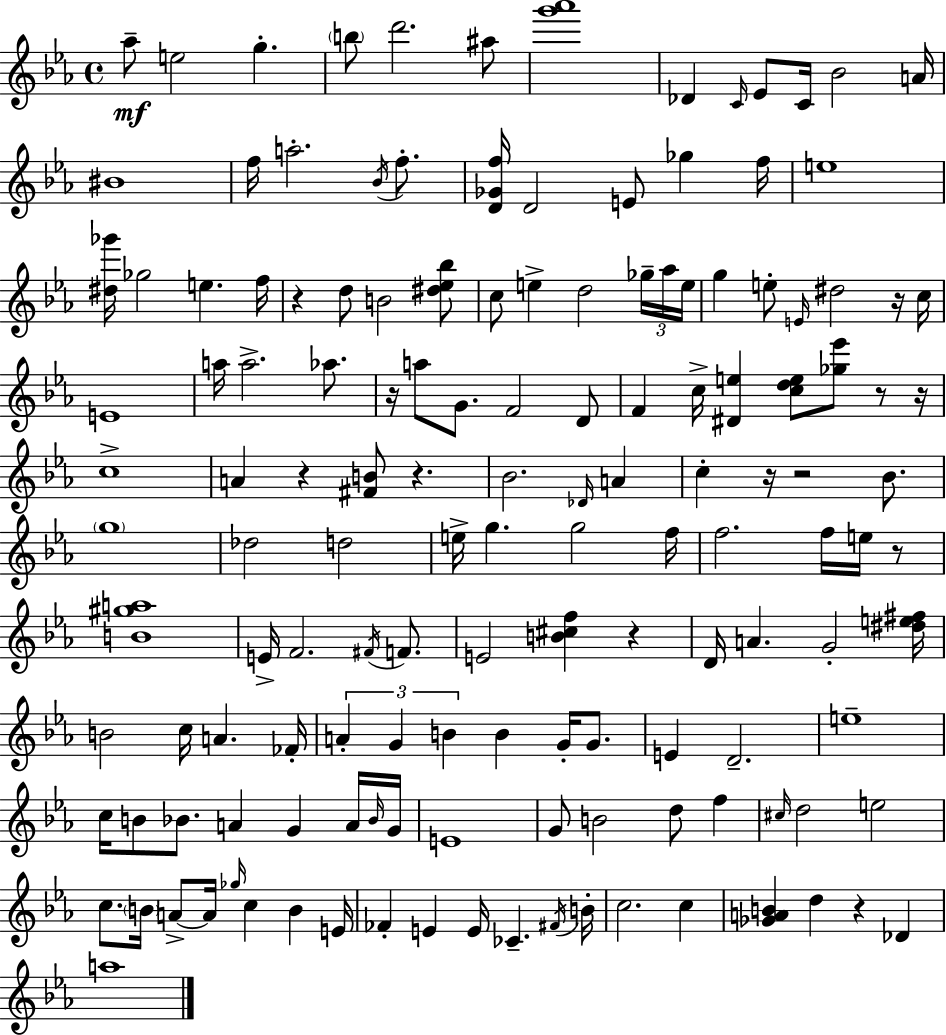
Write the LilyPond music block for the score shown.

{
  \clef treble
  \time 4/4
  \defaultTimeSignature
  \key ees \major
  aes''8--\mf e''2 g''4.-. | \parenthesize b''8 d'''2. ais''8 | <g''' aes'''>1 | des'4 \grace { c'16 } ees'8 c'16 bes'2 a'16 | \break bis'1 | f''16 a''2.-. \acciaccatura { bes'16 } f''8.-. | <d' ges' f''>16 d'2 e'8 ges''4 f''16 | e''1 | \break <dis'' ges'''>16 ges''2 e''4. f''16 | r4 d''8 b'2 <dis'' ees'' bes''>8 | c''8 e''4-> d''2 \tuplet 3/2 { ges''16-- aes''16 e''16 } | g''4 e''8-. \grace { e'16 } dis''2 r16 c''16 | \break e'1 | a''16 a''2.-> aes''8. | r16 a''8 g'8. f'2 d'8 | f'4 c''16-> <dis' e''>4 <c'' d'' e''>8 <ges'' ees'''>8 r8 r16 | \break c''1-> | a'4 r4 <fis' b'>8 r4. | bes'2. \grace { des'16 } a'4 | c''4-. r16 r2 bes'8. | \break \parenthesize g''1 | des''2 d''2 | e''16-> g''4. g''2 f''16 | f''2. f''16 e''16 r8 | \break <b' gis'' a''>1 | e'16-> f'2. \acciaccatura { fis'16 } f'8. | e'2 <b' cis'' f''>4 r4 | d'16 a'4. g'2-. <dis'' e'' fis''>16 | \break b'2 c''16 a'4. fes'16-. | \tuplet 3/2 { a'4-. g'4 b'4 } b'4 g'16-. g'8. | e'4 d'2.-- | e''1-- | \break c''16 b'8 bes'8. a'4 g'4 a'16 \grace { bes'16 } g'16 | e'1 | g'8 b'2 d''8 f''4 | \grace { cis''16 } d''2 e''2 | \break c''8. \parenthesize b'16 a'8->~ a'16 \grace { ges''16 } c''4 b'4 e'16 | fes'4-. e'4 e'16 ces'4.-- \acciaccatura { fis'16 } b'16-. | c''2. c''4 | <ges' a' b'>4 d''4 r4 des'4 | \break a''1 | \bar "|."
}